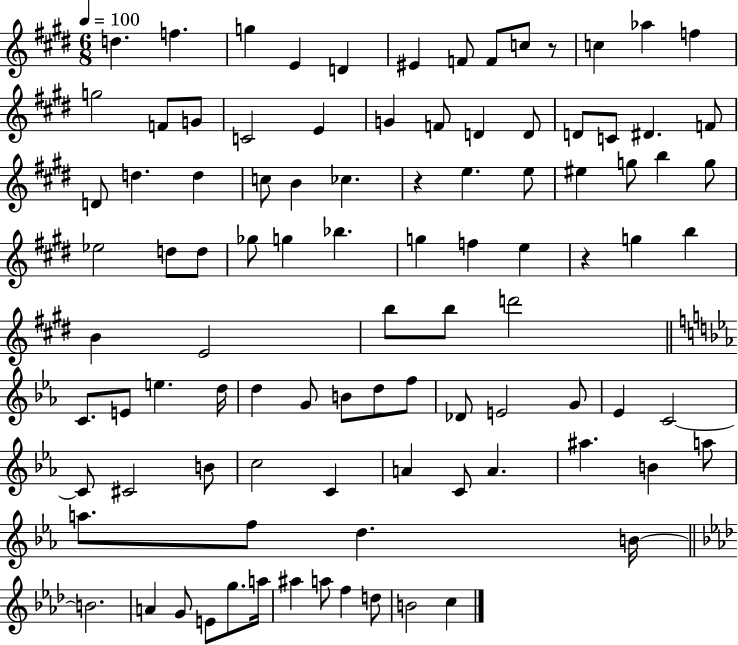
D5/q. F5/q. G5/q E4/q D4/q E#4/q F4/e F4/e C5/e R/e C5/q Ab5/q F5/q G5/h F4/e G4/e C4/h E4/q G4/q F4/e D4/q D4/e D4/e C4/e D#4/q. F4/e D4/e D5/q. D5/q C5/e B4/q Cb5/q. R/q E5/q. E5/e E#5/q G5/e B5/q G5/e Eb5/h D5/e D5/e Gb5/e G5/q Bb5/q. G5/q F5/q E5/q R/q G5/q B5/q B4/q E4/h B5/e B5/e D6/h C4/e. E4/e E5/q. D5/s D5/q G4/e B4/e D5/e F5/e Db4/e E4/h G4/e Eb4/q C4/h C4/e C#4/h B4/e C5/h C4/q A4/q C4/e A4/q. A#5/q. B4/q A5/e A5/e. F5/e D5/q. B4/s B4/h. A4/q G4/e E4/e G5/e. A5/s A#5/q A5/e F5/q D5/e B4/h C5/q